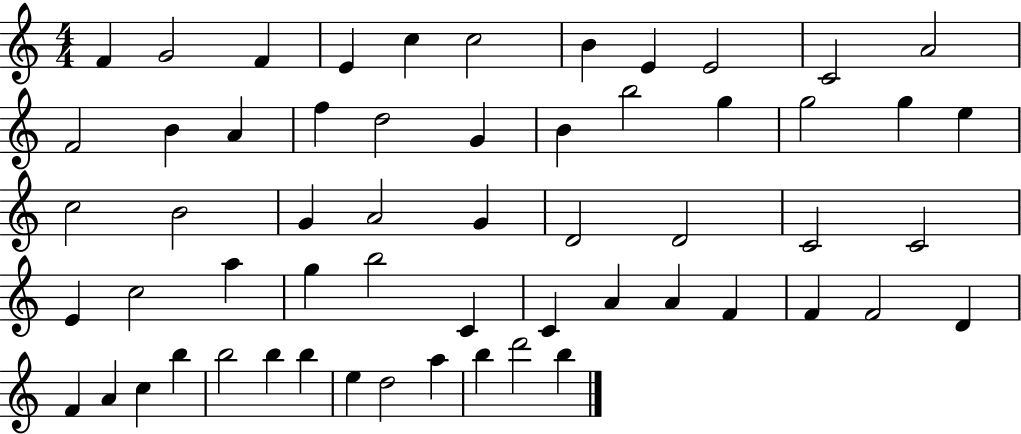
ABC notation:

X:1
T:
M:4/4
L:1/8
K:C
F2 G4 F2 | E2 c2 c4 | B2 E2 E4 | C4 A4 |
F4 B2 A2 | f2 d4 G2 | B2 b4 g2 | g4 g2 e2 |
c4 B4 | G2 A4 G2 | D4 D4 | C4 C4 |
E2 c4 a2 | g2 b4 C2 | C2 A2 A2 F2 | F2 F4 D2 |
F2 A2 c2 b2 | b4 b2 b2 | e2 d4 a2 | b2 d'4 b2 |]